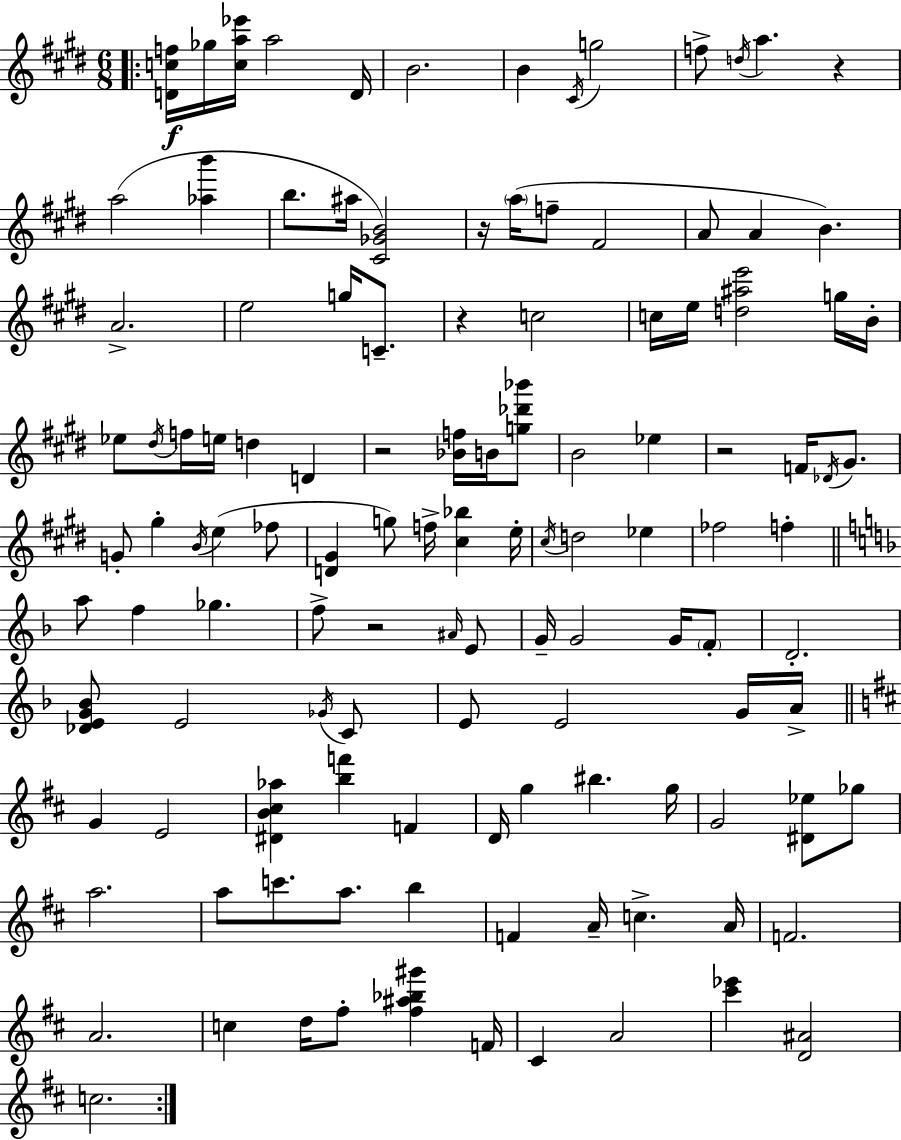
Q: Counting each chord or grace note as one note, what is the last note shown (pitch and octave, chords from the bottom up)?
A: C5